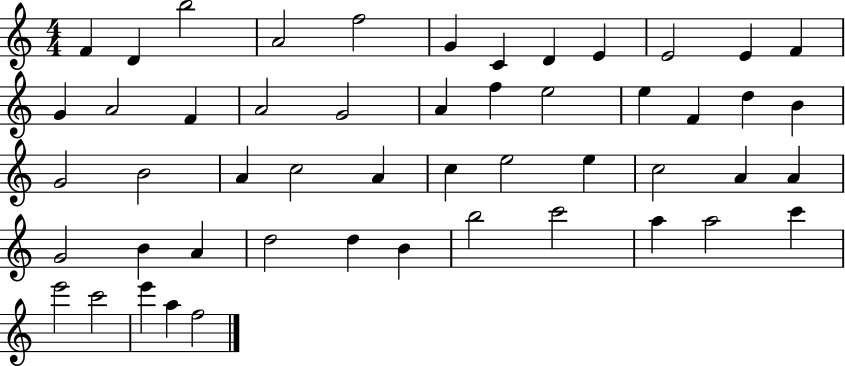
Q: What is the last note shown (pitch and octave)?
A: F5